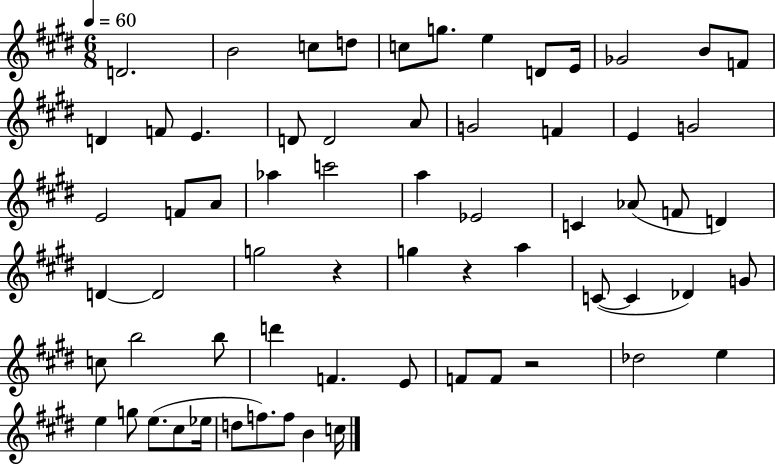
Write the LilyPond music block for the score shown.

{
  \clef treble
  \numericTimeSignature
  \time 6/8
  \key e \major
  \tempo 4 = 60
  d'2. | b'2 c''8 d''8 | c''8 g''8. e''4 d'8 e'16 | ges'2 b'8 f'8 | \break d'4 f'8 e'4. | d'8 d'2 a'8 | g'2 f'4 | e'4 g'2 | \break e'2 f'8 a'8 | aes''4 c'''2 | a''4 ees'2 | c'4 aes'8( f'8 d'4) | \break d'4~ d'2 | g''2 r4 | g''4 r4 a''4 | c'8~( c'4 des'4) g'8 | \break c''8 b''2 b''8 | d'''4 f'4. e'8 | f'8 f'8 r2 | des''2 e''4 | \break e''4 g''8 e''8.( cis''8 ees''16 | d''8 f''8.) f''8 b'4 c''16 | \bar "|."
}